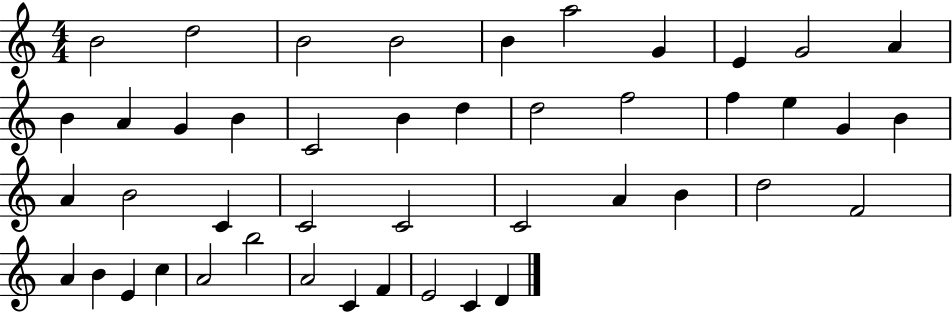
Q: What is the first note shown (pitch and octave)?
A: B4